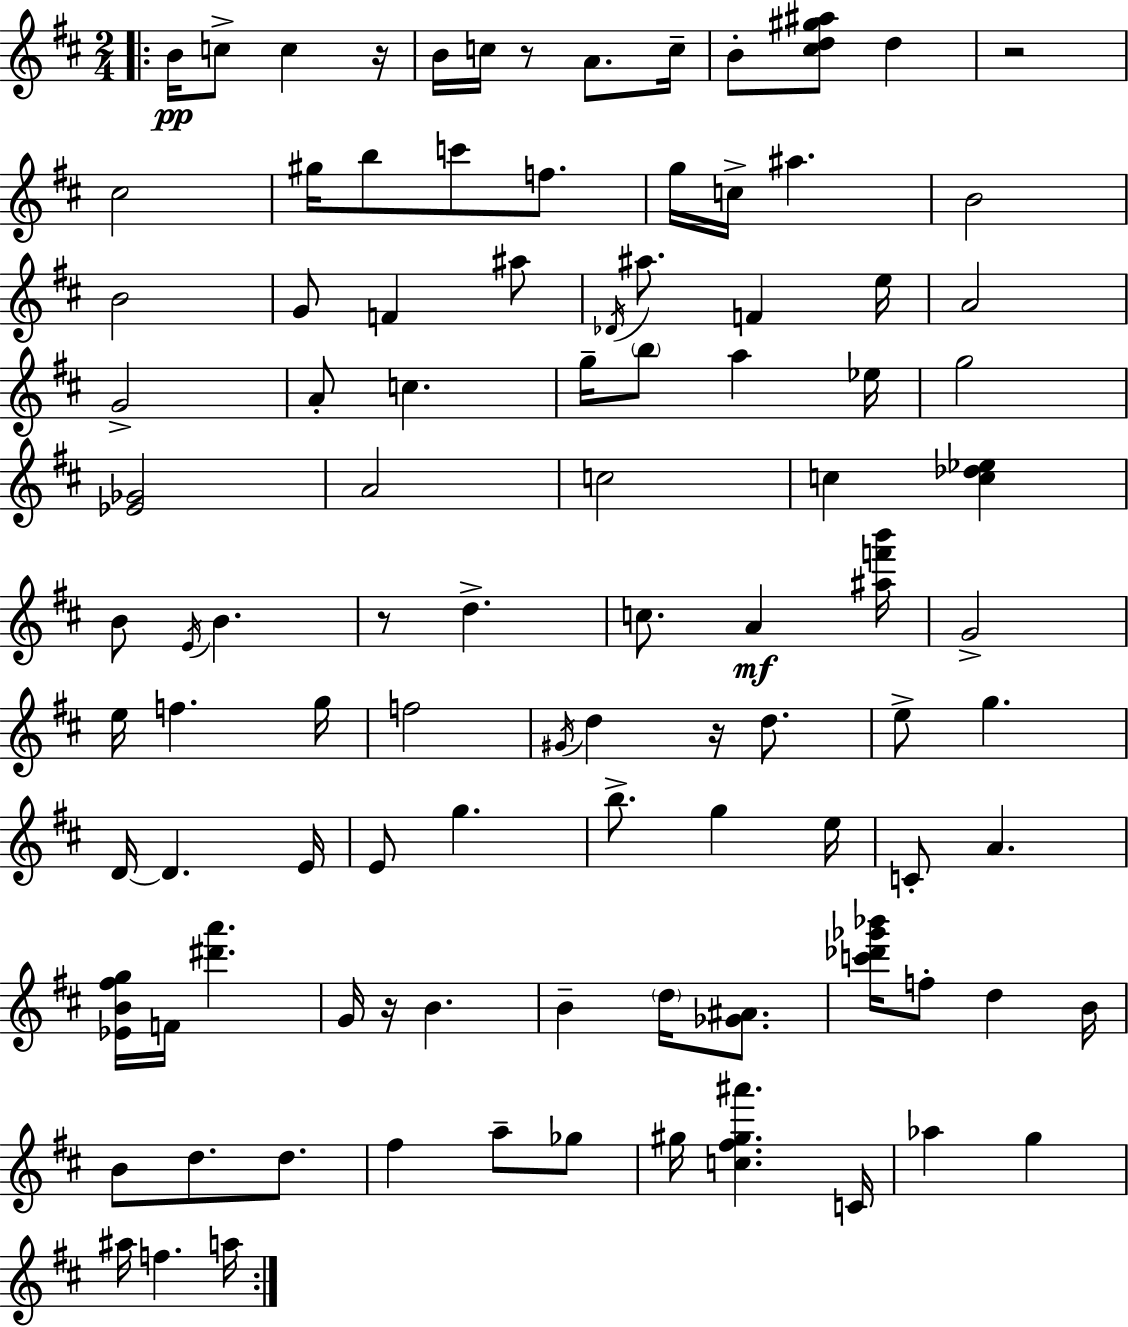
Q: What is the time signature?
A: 2/4